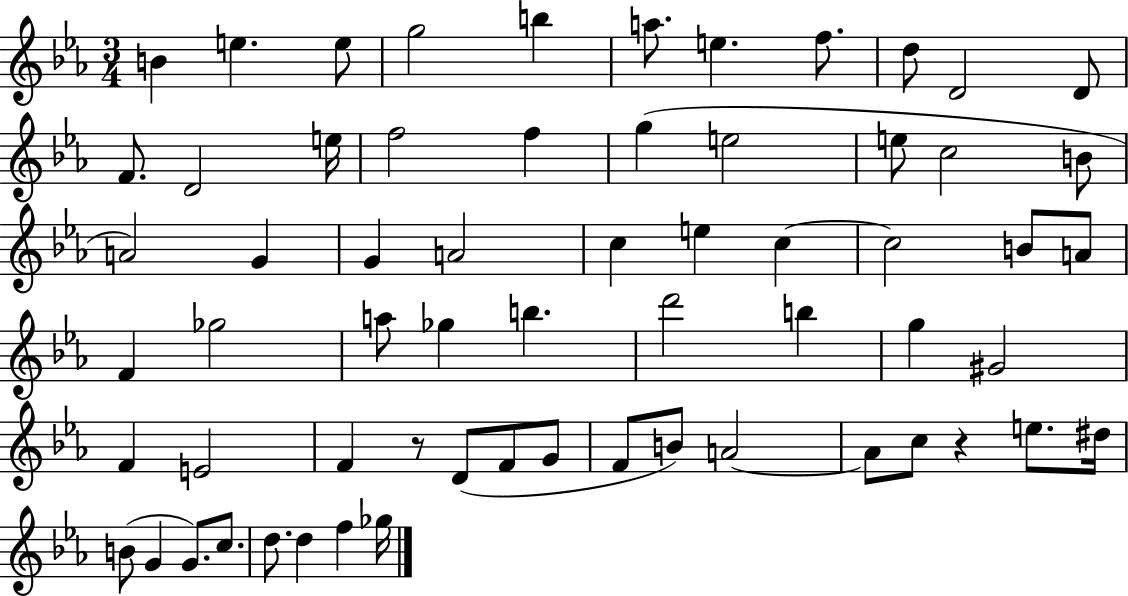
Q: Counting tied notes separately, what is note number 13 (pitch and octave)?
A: D4